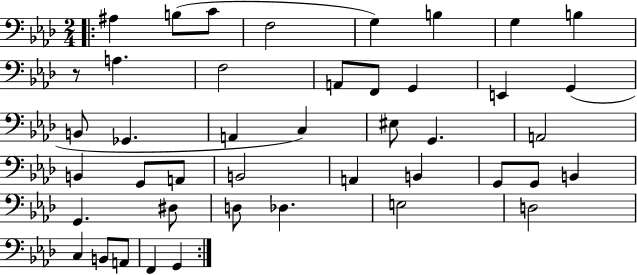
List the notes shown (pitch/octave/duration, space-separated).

A#3/q B3/e C4/e F3/h G3/q B3/q G3/q B3/q R/e A3/q. F3/h A2/e F2/e G2/q E2/q G2/q B2/e Gb2/q. A2/q C3/q E#3/e G2/q. A2/h B2/q G2/e A2/e B2/h A2/q B2/q G2/e G2/e B2/q G2/q. D#3/e D3/e Db3/q. E3/h D3/h C3/q B2/e A2/e F2/q G2/q